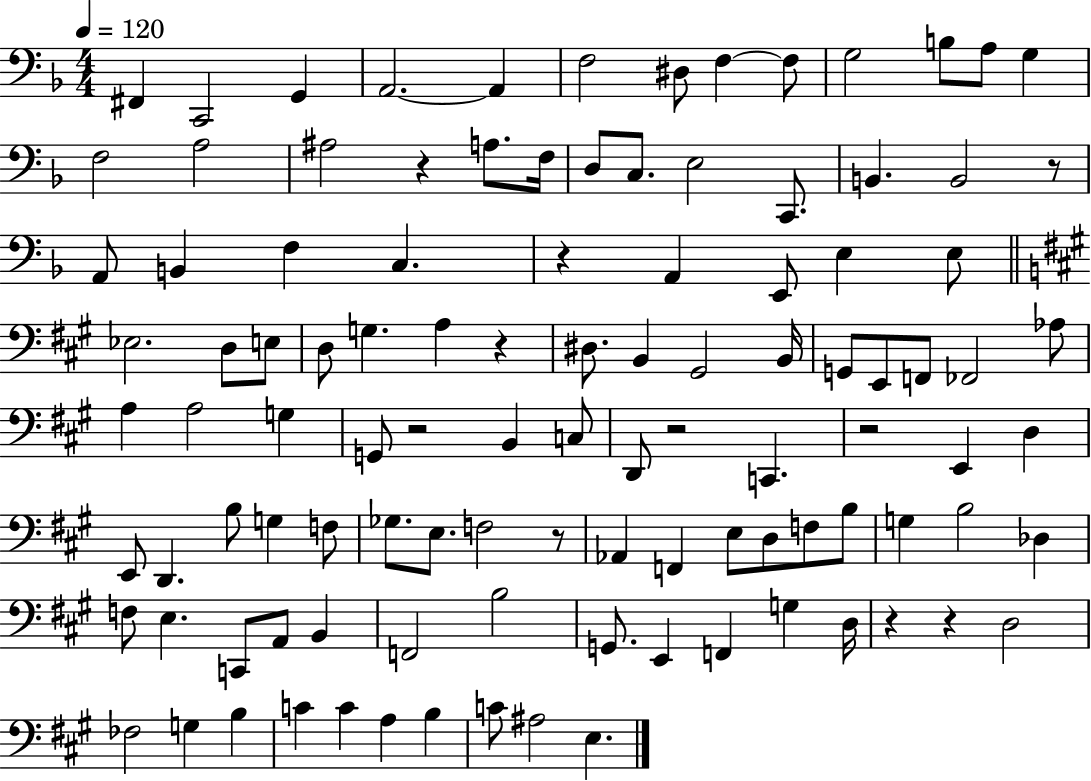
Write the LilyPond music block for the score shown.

{
  \clef bass
  \numericTimeSignature
  \time 4/4
  \key f \major
  \tempo 4 = 120
  fis,4 c,2 g,4 | a,2.~ a,4 | f2 dis8 f4~ f8 | g2 b8 a8 g4 | \break f2 a2 | ais2 r4 a8. f16 | d8 c8. e2 c,8. | b,4. b,2 r8 | \break a,8 b,4 f4 c4. | r4 a,4 e,8 e4 e8 | \bar "||" \break \key a \major ees2. d8 e8 | d8 g4. a4 r4 | dis8. b,4 gis,2 b,16 | g,8 e,8 f,8 fes,2 aes8 | \break a4 a2 g4 | g,8 r2 b,4 c8 | d,8 r2 c,4. | r2 e,4 d4 | \break e,8 d,4. b8 g4 f8 | ges8. e8. f2 r8 | aes,4 f,4 e8 d8 f8 b8 | g4 b2 des4 | \break f8 e4. c,8 a,8 b,4 | f,2 b2 | g,8. e,4 f,4 g4 d16 | r4 r4 d2 | \break fes2 g4 b4 | c'4 c'4 a4 b4 | c'8 ais2 e4. | \bar "|."
}